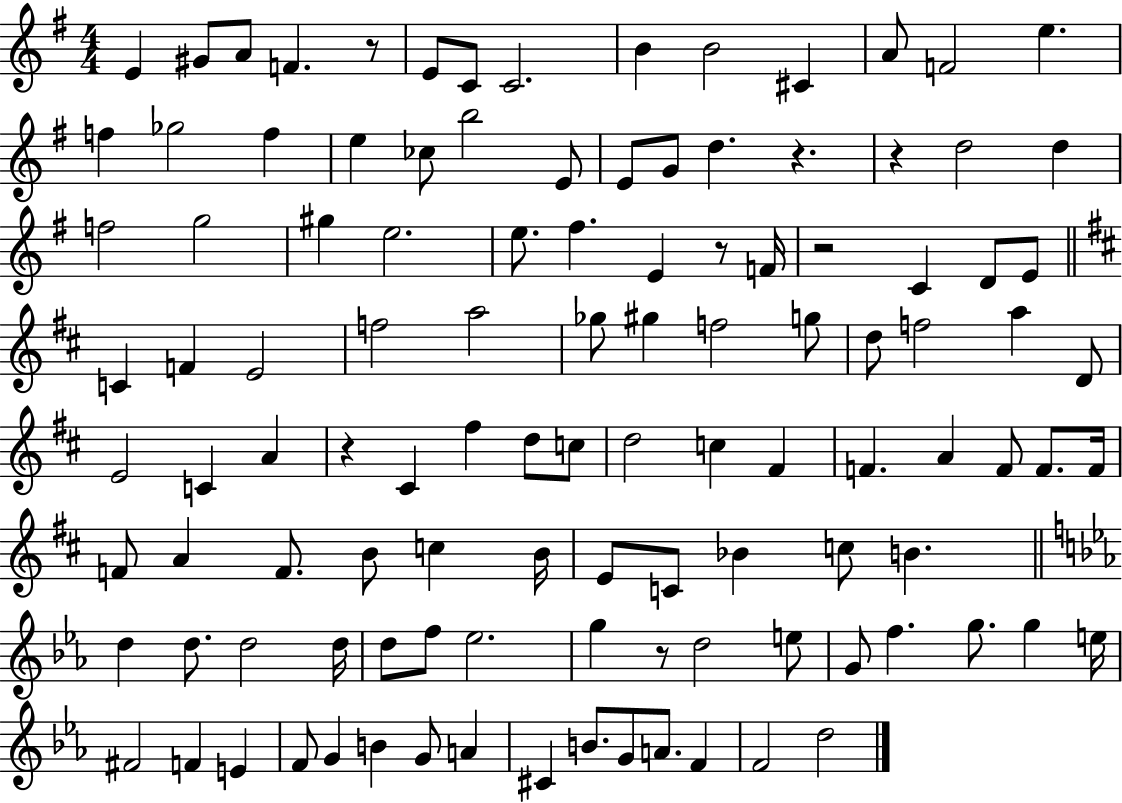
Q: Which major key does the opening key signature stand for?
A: G major